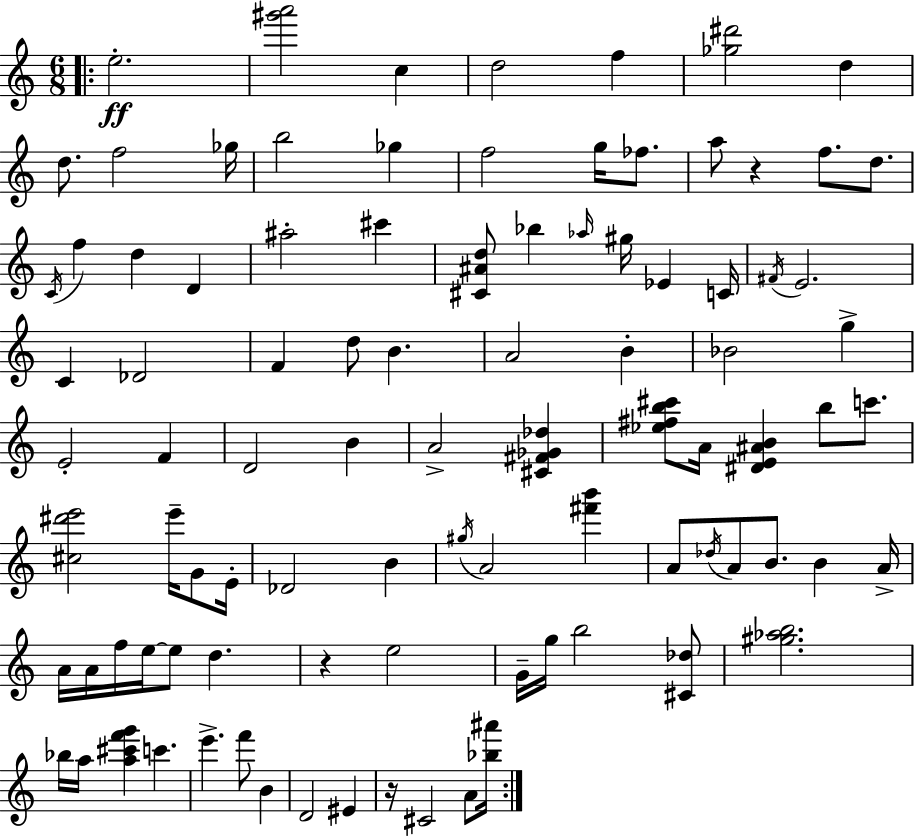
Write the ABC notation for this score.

X:1
T:
M:6/8
L:1/8
K:C
|: !ff!.e6 | [^g'a']4 c2 | d4 f2 | [_g^d']4 =d2 |
d3/2 f4 _g/2 | b4 _g2 | f4 g/2 _f3/2 | a z2 f3/2 d3/2 |
{/C/2} f2 d2 D2 | .^a4 ^c'2 | [^C^Ad] _b2 {_a/2} ^g/2 _E2 =C/2 | {/^F/2} E6 |
C2 _D4 | F2 d B3 | A4 .B2 | _B4 !accent!g2 |
.E4 F2 | D4 B2 | !accent!A4 [^C^F_G_d]2 | [_e^fb^c'] A/2 [^D=E^AB]2 b =c'3/2 |
[^c^d'e']4 !tenuto!e'/2 G .E/2 | _D4 B2 | {/^g/2} A4 [^f'b']2 | A {/_d/2} A B3/2 B2 !accent!A/2 |
A/2 A/2 f/2 e/2- e d3 | z2 e4 | !tenuto!G/2 g/2 b4 [^C_d] | [^g_ab]6 |
_b/2 a/2 [a^c'f'g']2 =c'3 | !accent!e'3 f' B2 | D4 ^E2 | z/2 ^C4 A [_b^a']/2 :|